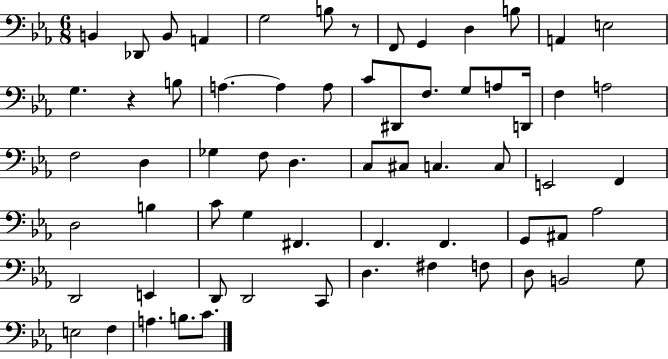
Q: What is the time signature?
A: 6/8